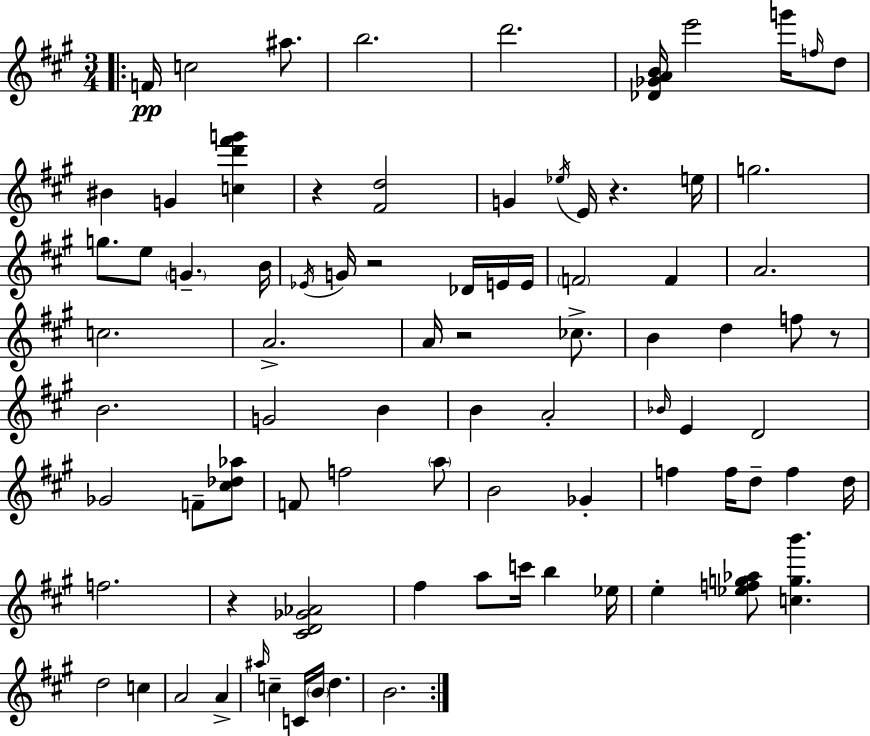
F4/s C5/h A#5/e. B5/h. D6/h. [Db4,Gb4,A4,B4]/s E6/h G6/s {F5/s} D5/e B#4/q G4/q [C5,D6,F#6,G6]/q R/q [F#4,D5]/h G4/q {Eb5/s} E4/s R/q. E5/s G5/h. G5/e. E5/e G4/q. B4/s {Eb4/s} G4/s R/h Db4/s E4/s E4/s F4/h F4/q A4/h. C5/h. A4/h. A4/s R/h Cb5/e. B4/q D5/q F5/e R/e B4/h. G4/h B4/q B4/q A4/h {Bb4/s} E4/q D4/h Gb4/h F4/e [C#5,Db5,Ab5]/e F4/e F5/h A5/e B4/h Gb4/q F5/q F5/s D5/e F5/q D5/s F5/h. R/q [C#4,D4,Gb4,Ab4]/h F#5/q A5/e C6/s B5/q Eb5/s E5/q [Eb5,F5,G5,Ab5]/e [C5,G5,B6]/q. D5/h C5/q A4/h A4/q {A#5/s} C5/q C4/s B4/s D5/q. B4/h.